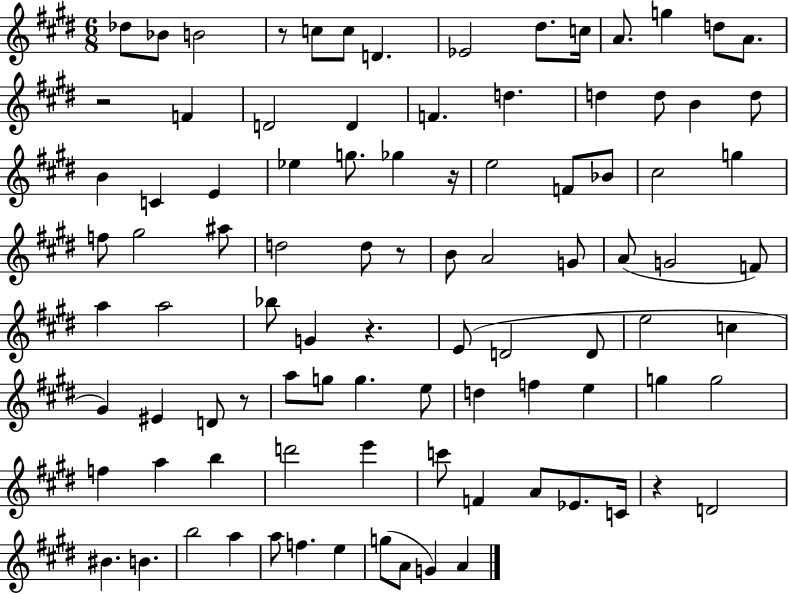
{
  \clef treble
  \numericTimeSignature
  \time 6/8
  \key e \major
  des''8 bes'8 b'2 | r8 c''8 c''8 d'4. | ees'2 dis''8. c''16 | a'8. g''4 d''8 a'8. | \break r2 f'4 | d'2 d'4 | f'4. d''4. | d''4 d''8 b'4 d''8 | \break b'4 c'4 e'4 | ees''4 g''8. ges''4 r16 | e''2 f'8 bes'8 | cis''2 g''4 | \break f''8 gis''2 ais''8 | d''2 d''8 r8 | b'8 a'2 g'8 | a'8( g'2 f'8) | \break a''4 a''2 | bes''8 g'4 r4. | e'8( d'2 d'8 | e''2 c''4 | \break gis'4) eis'4 d'8 r8 | a''8 g''8 g''4. e''8 | d''4 f''4 e''4 | g''4 g''2 | \break f''4 a''4 b''4 | d'''2 e'''4 | c'''8 f'4 a'8 ees'8. c'16 | r4 d'2 | \break bis'4. b'4. | b''2 a''4 | a''8 f''4. e''4 | g''8( a'8 g'4) a'4 | \break \bar "|."
}